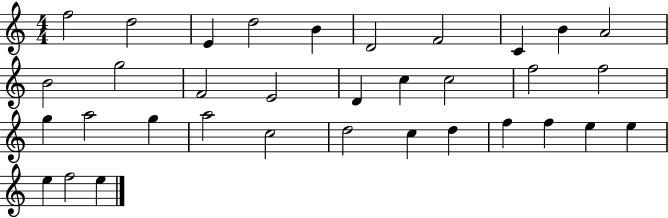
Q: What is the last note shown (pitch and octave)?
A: E5